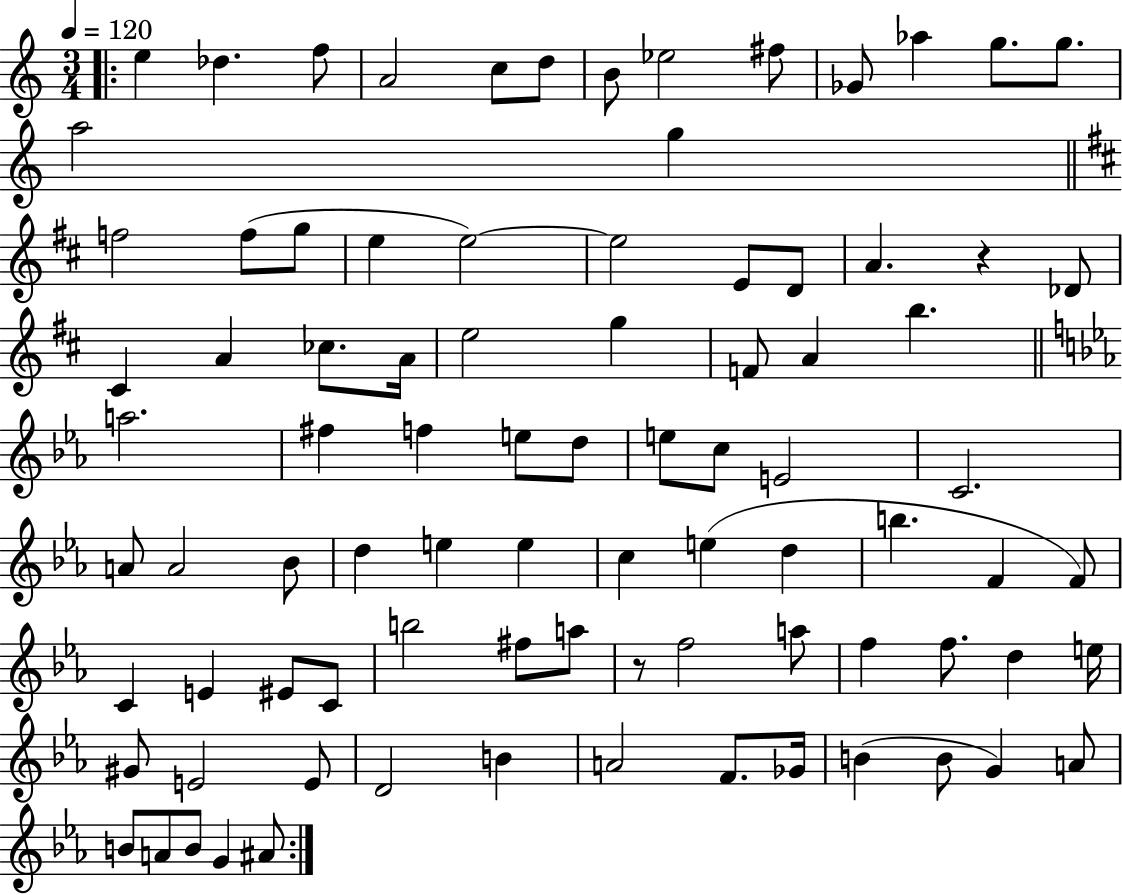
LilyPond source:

{
  \clef treble
  \numericTimeSignature
  \time 3/4
  \key c \major
  \tempo 4 = 120
  \repeat volta 2 { \bar ".|:" e''4 des''4. f''8 | a'2 c''8 d''8 | b'8 ees''2 fis''8 | ges'8 aes''4 g''8. g''8. | \break a''2 g''4 | \bar "||" \break \key d \major f''2 f''8( g''8 | e''4 e''2~) | e''2 e'8 d'8 | a'4. r4 des'8 | \break cis'4 a'4 ces''8. a'16 | e''2 g''4 | f'8 a'4 b''4. | \bar "||" \break \key ees \major a''2. | fis''4 f''4 e''8 d''8 | e''8 c''8 e'2 | c'2. | \break a'8 a'2 bes'8 | d''4 e''4 e''4 | c''4 e''4( d''4 | b''4. f'4 f'8) | \break c'4 e'4 eis'8 c'8 | b''2 fis''8 a''8 | r8 f''2 a''8 | f''4 f''8. d''4 e''16 | \break gis'8 e'2 e'8 | d'2 b'4 | a'2 f'8. ges'16 | b'4( b'8 g'4) a'8 | \break b'8 a'8 b'8 g'4 ais'8 | }
}